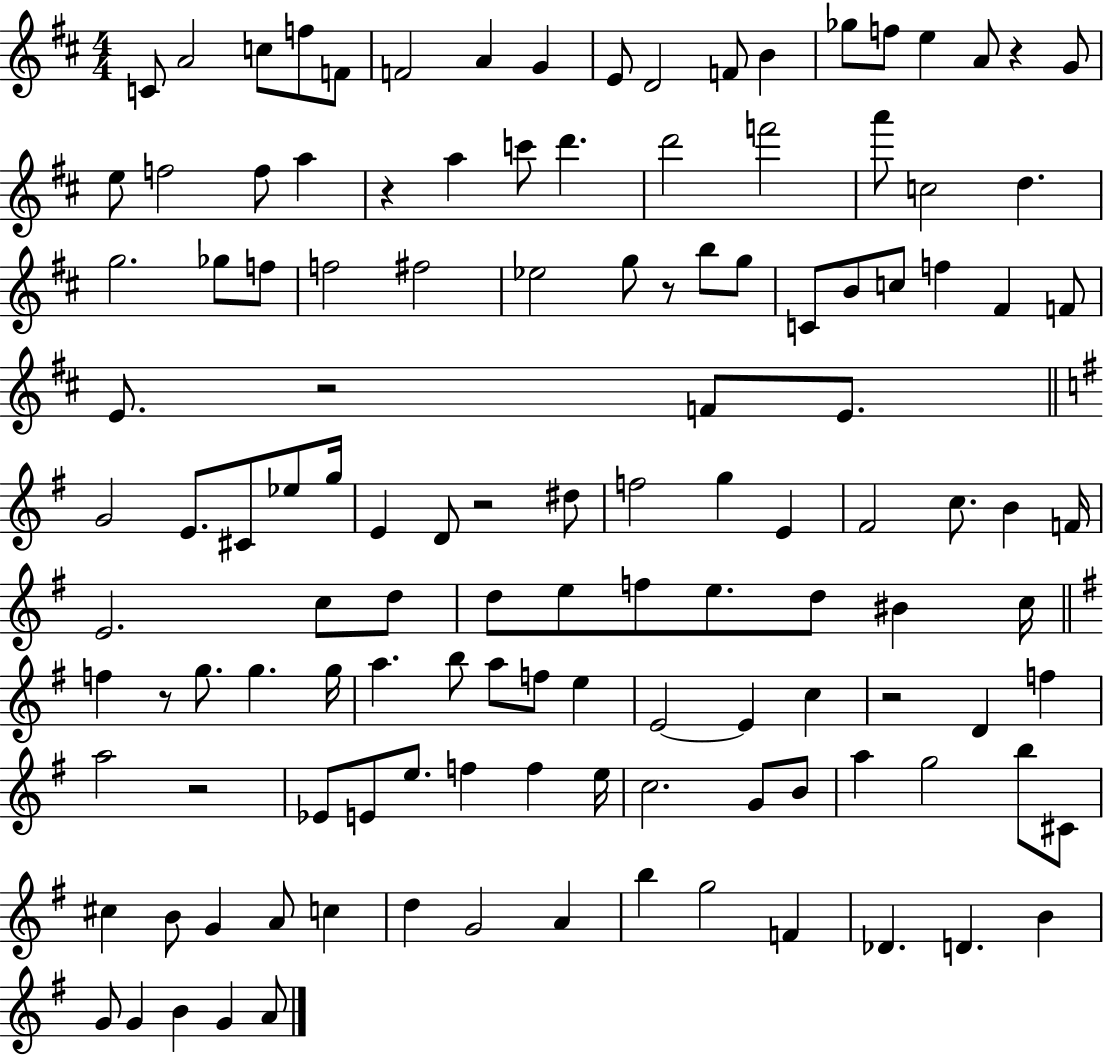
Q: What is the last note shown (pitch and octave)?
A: A4